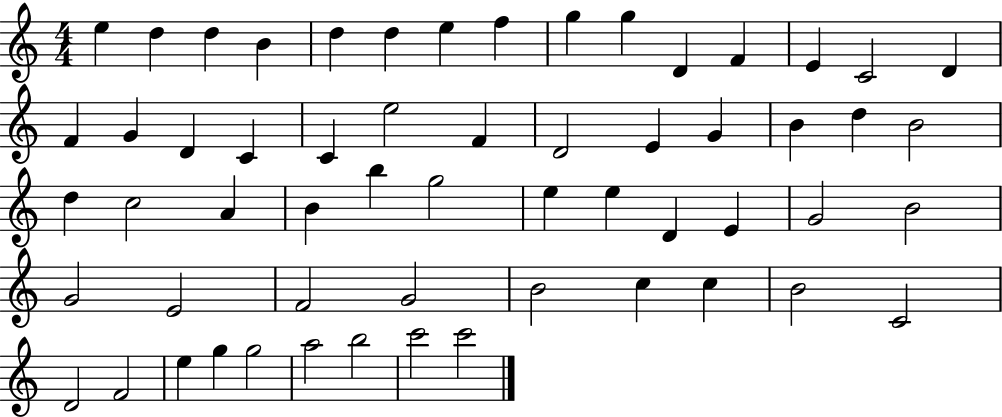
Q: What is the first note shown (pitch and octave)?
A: E5